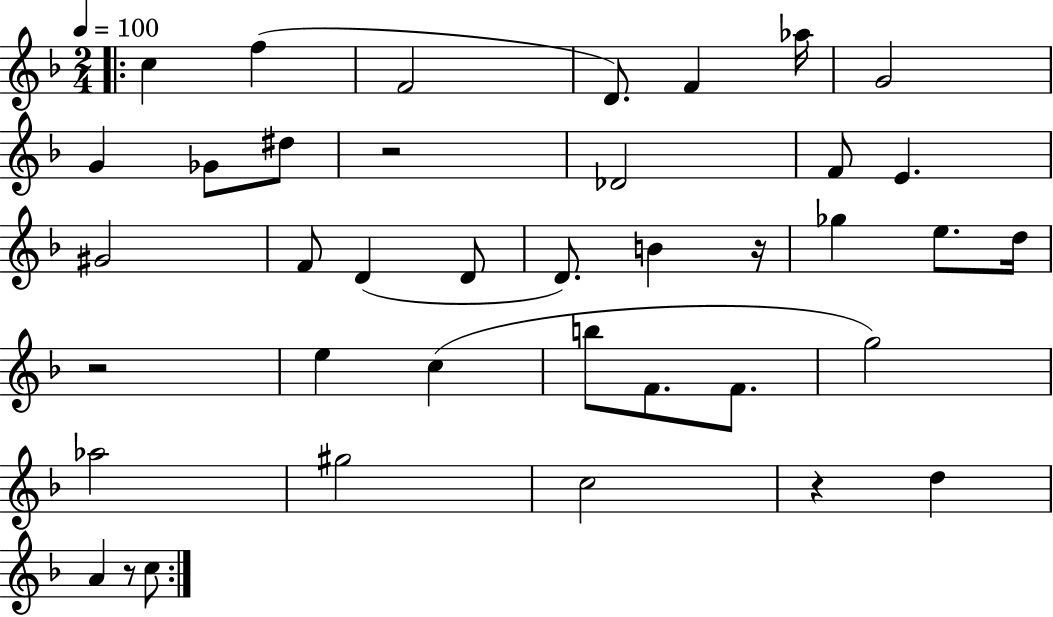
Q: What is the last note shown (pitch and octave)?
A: C5